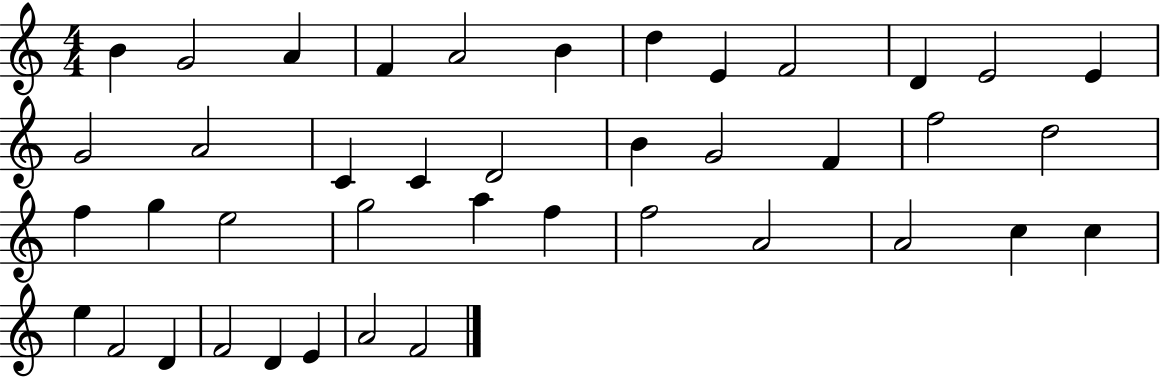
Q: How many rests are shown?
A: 0